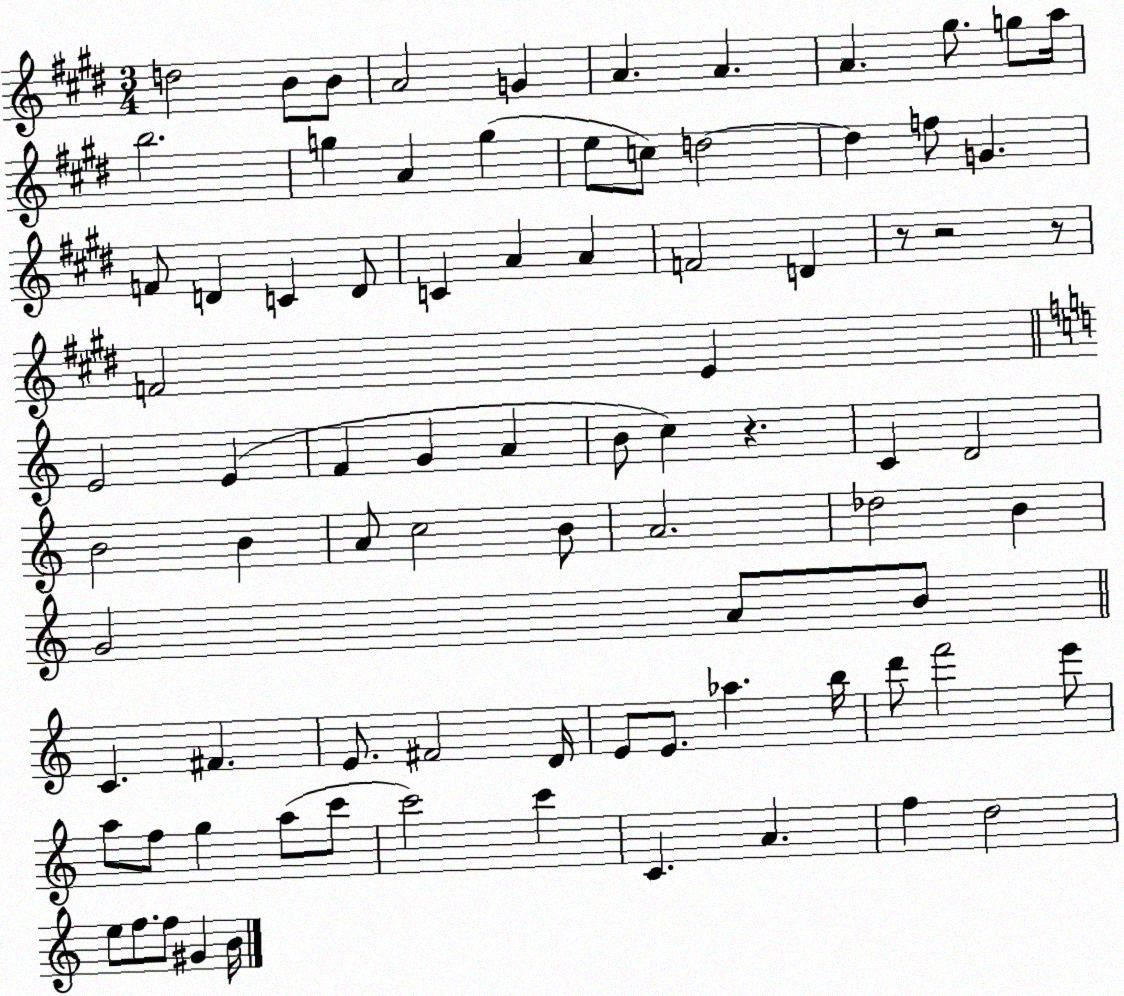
X:1
T:
M:3/4
L:1/8
K:E
=d4 B B | A4 =G2 | A3 A3 | A3 g3/2 =g a/2 |
b6 | =g2 A2 (=g2 | e =c) =d4- | =d2 =f =G3 |
=F =D2 =C2 =D | =C2 A2 A2 | =F4 =D2 | z z4 z |
=F4 E2 ||
K:C
E4 (E2 | F2 G2 A2 | B c2) z3 | C2 D4 |
B4 B2 | A c4 B | A6 | _d4 B2 |
G4 A B ||
K:C
C3 ^F3 | E3/2 ^F4 D/2 | E E3/2 _a3 b/2 | d' f'4 e' |
a f g2 (a c' | c'4) c'2 | C3 A3 | f2 d4 |
e f3/2 f ^G2 B/2 |]